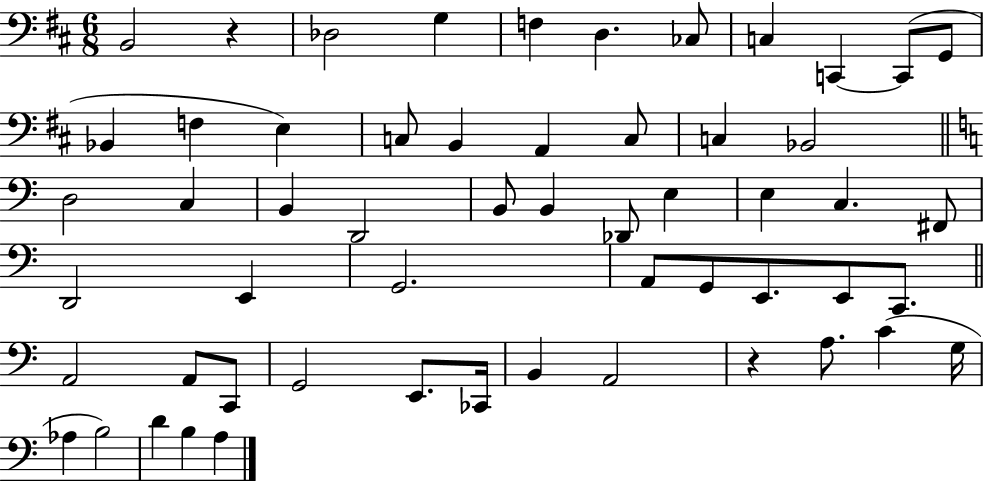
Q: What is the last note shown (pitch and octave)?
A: A3